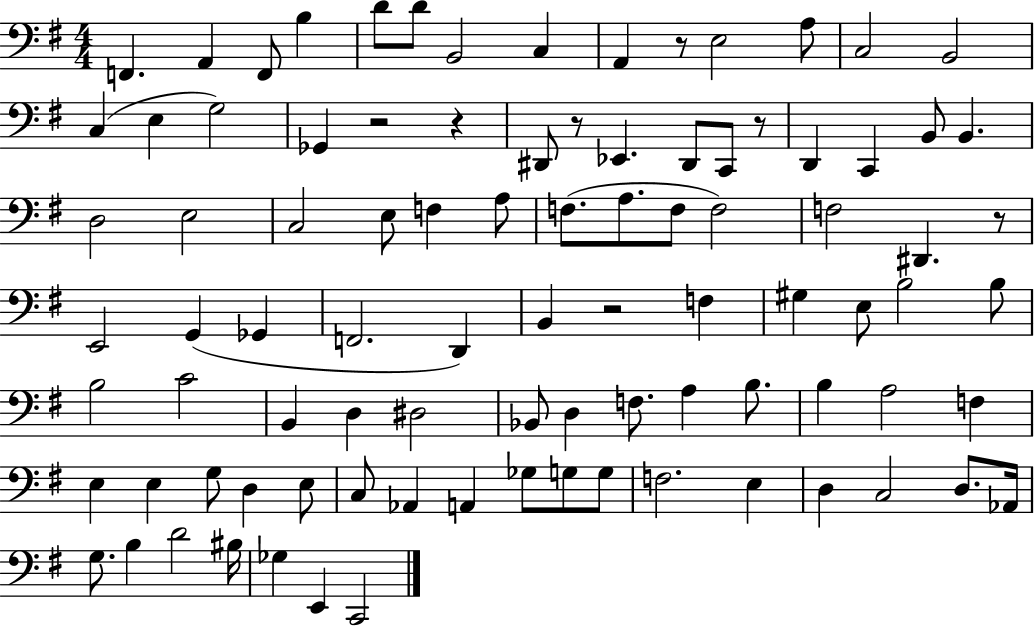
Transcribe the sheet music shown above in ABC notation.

X:1
T:
M:4/4
L:1/8
K:G clef=bass
=F,,3 A,,2 =F,, B,2 | D D B,,4 C,2 | A,,2 z E,4 A, | C,4 B,,4 |
(C,2 E,2 G,4) | _G,,2 z4 z2 | ^D,, z _E,,3 ^D,, C,, z | D,,2 C,,2 B,, B,,3 |
D,4 E,4 | C,4 E, =F,2 A, | (=F,3/2 A,3/2 =F, =F,4) | =F,4 ^D,,3 z |
E,,4 (G,,2 _G,,2 | =F,,6 D,,2) | B,,2 z4 =F,2 | ^G,2 E, B,4 B, |
B,4 C4 | B,,2 D,2 ^D,4 | _B,, D,2 =F,3/2 A,2 =B,3/2 | B,2 A,4 =F,2 |
E,2 E,2 G, D,2 E, | C, _A,,2 =A,,2 _G, =G, =G, | =F,6 E,2 | D,2 C,4 D,3/2 _A,,/2 |
G,3/2 B,2 D4 ^B,/2 | _G,2 E,,2 C,,4 |]